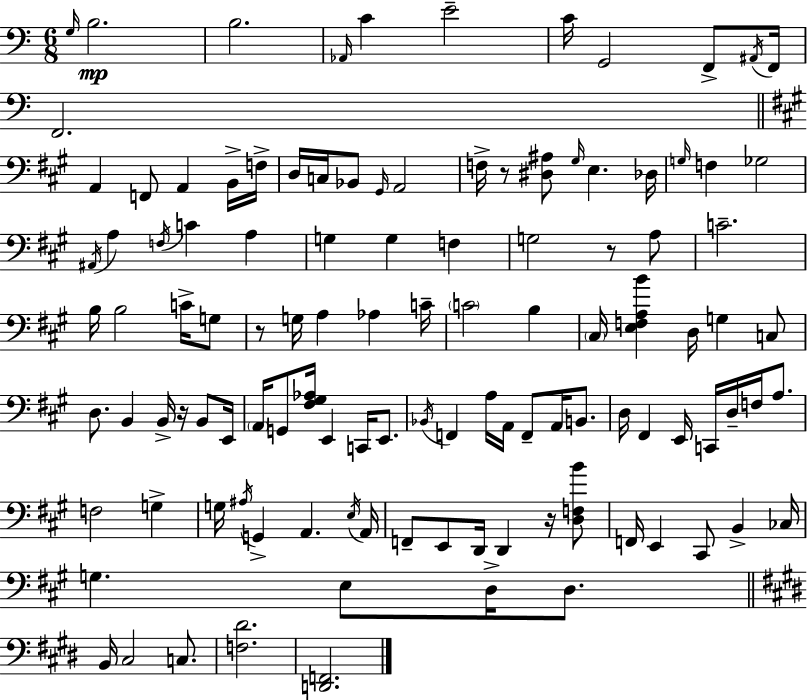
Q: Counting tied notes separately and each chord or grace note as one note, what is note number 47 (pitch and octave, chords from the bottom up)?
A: A3